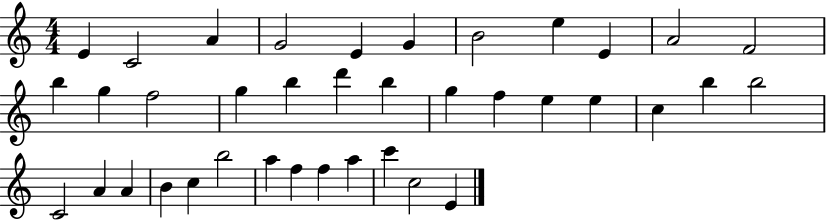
{
  \clef treble
  \numericTimeSignature
  \time 4/4
  \key c \major
  e'4 c'2 a'4 | g'2 e'4 g'4 | b'2 e''4 e'4 | a'2 f'2 | \break b''4 g''4 f''2 | g''4 b''4 d'''4 b''4 | g''4 f''4 e''4 e''4 | c''4 b''4 b''2 | \break c'2 a'4 a'4 | b'4 c''4 b''2 | a''4 f''4 f''4 a''4 | c'''4 c''2 e'4 | \break \bar "|."
}